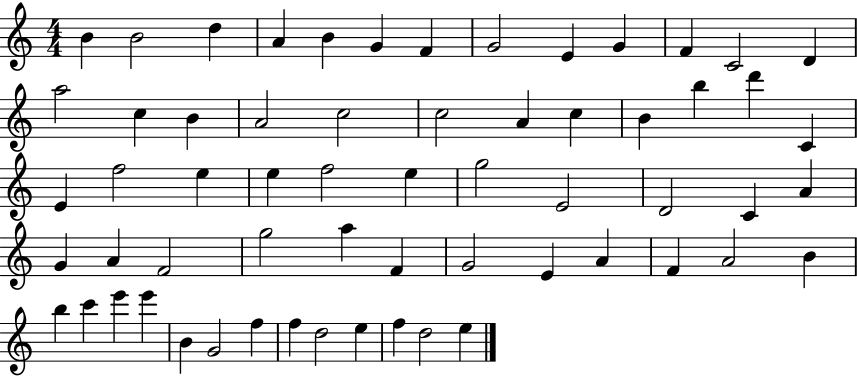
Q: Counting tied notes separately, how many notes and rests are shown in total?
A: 61